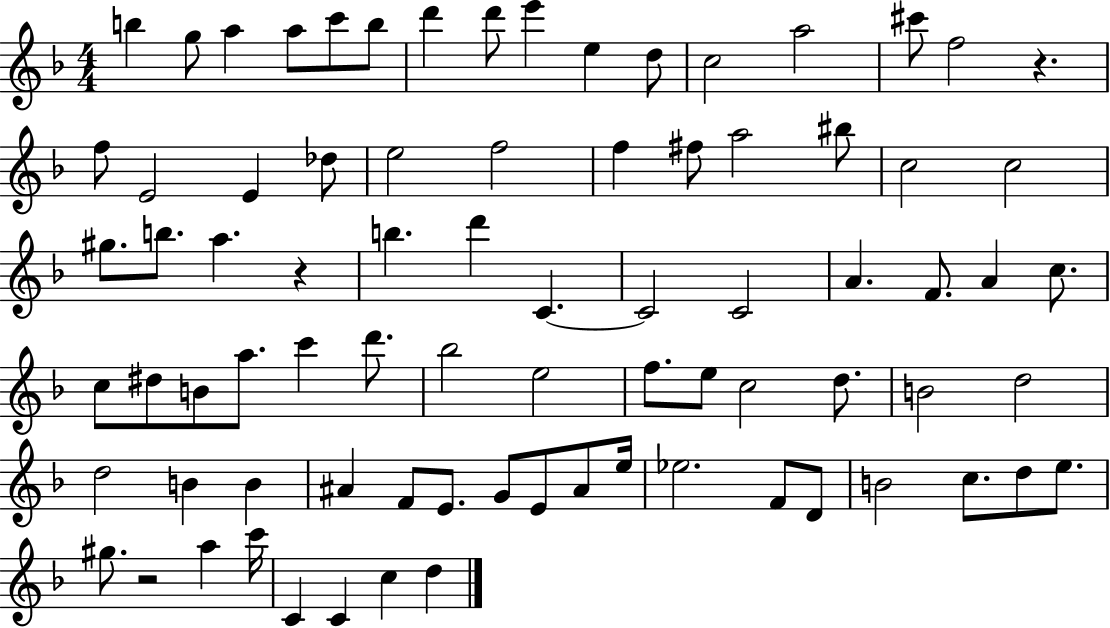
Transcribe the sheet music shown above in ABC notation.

X:1
T:
M:4/4
L:1/8
K:F
=b2 g a2 a c' =b | d'2 d' e'2 e2 d | c4 a4 | ^c' f4 z3 |
f E4 E2 _d | e4 f4 | f2 ^f a4 ^b | c4 c4 |
^g3/2 =b3/2 a3 z2 | =b3 d'2 C3- | C4 C4 | A3 F3/2 A2 c3/2 |
c ^d =B a3/2 c'2 =d'3/2 | b4 e4 | f3/2 e c4 d3/2 | =B4 d4 |
d4 =B2 =B2 | ^A2 F E3/2 G E ^A e/2 | _e6 F D | =B4 c3/2 d e3/2 |
^g3/2 z4 a2 c'/2 | C2 C2 c2 d2 |]